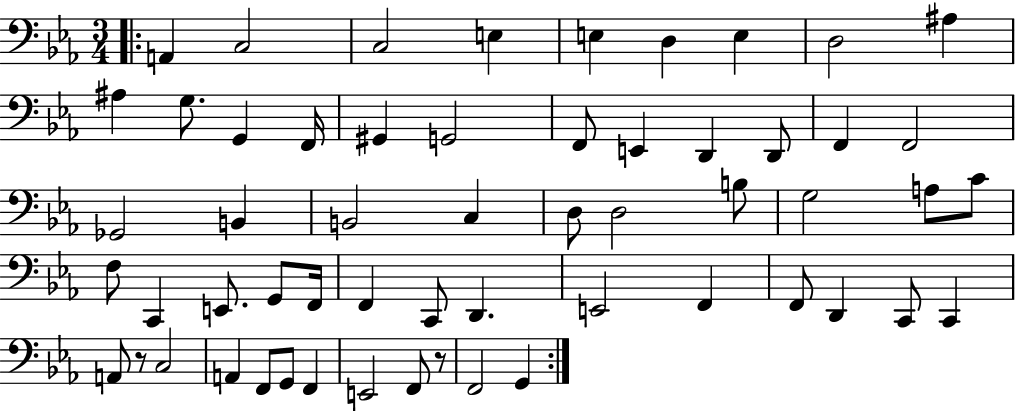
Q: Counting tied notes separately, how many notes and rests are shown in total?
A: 57